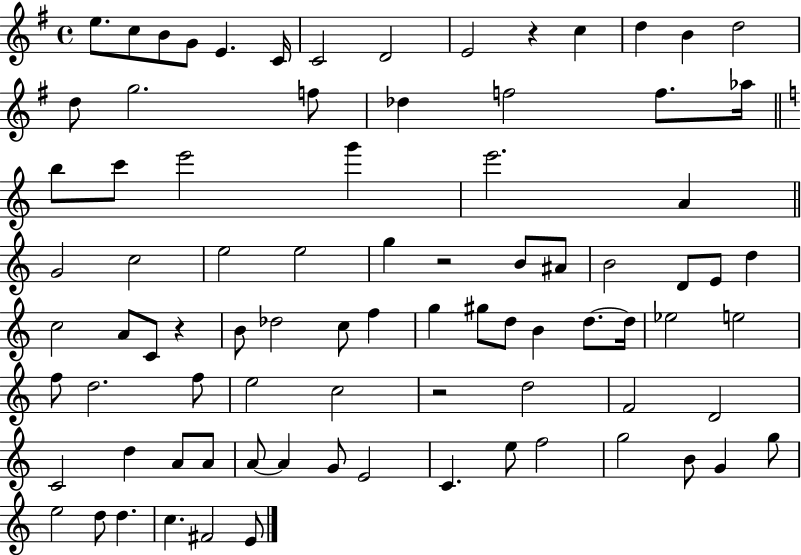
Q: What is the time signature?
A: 4/4